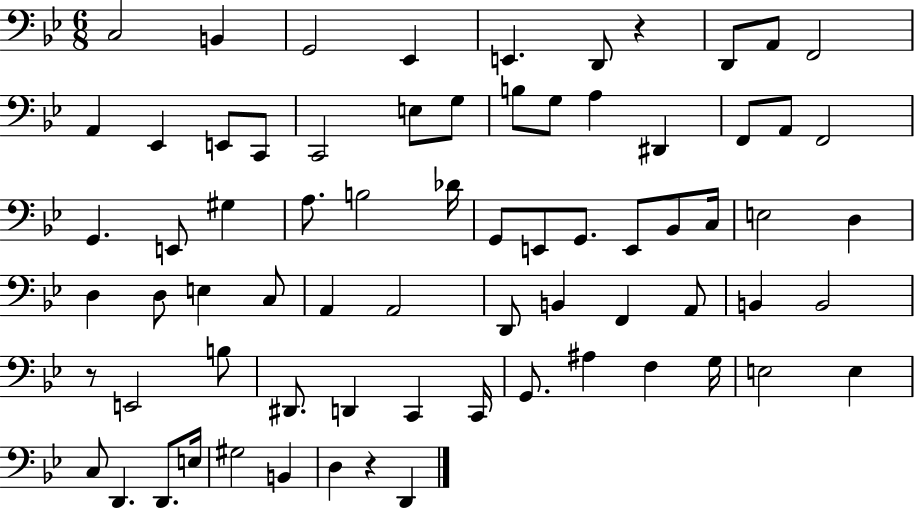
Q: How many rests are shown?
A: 3